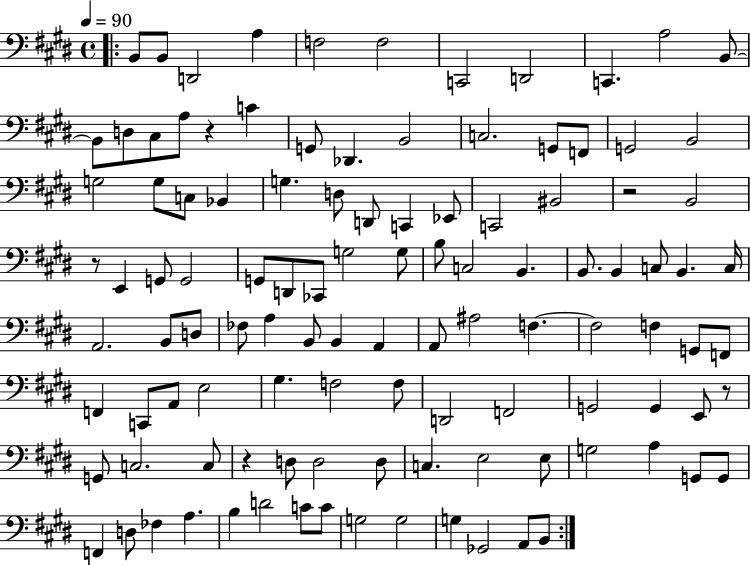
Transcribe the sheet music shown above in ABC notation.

X:1
T:
M:C
L:1/8
Q:1/4=90
K:E clef=bass
|: B,, B,, =D,,4 A,2 | =F,4 =F,4 | =C,,4 =D,,4 | =C,,3 A,4 B,,- |
B,, =D, C, A, z2 =C2 | =G,, _D,,3 B,,4 | =C,6 =G,, =F,, | =G,,4 B,,4 |
=G,4 =G, =C, _B,,2 | =G,3 =D, =D,, =C,,2 _E,, | =C,,4 ^B,,4 | z4 B,,4 |
z E,,2 =G,, =G,,4 | =G,, =D,, _C,, =G,4 =G, | B, =C,4 B,,3 | B,,3/2 B,,2 =C, B,,3 =C,/2 |
A,,6 B,, =D, | _F, A,2 B,, B,,2 A,,2 | A,, ^A,4 =F,3- | =F,4 =F,2 =G,, =F,, |
=F,,2 =C,, A,, E,4 | G,3 =F,4 =F, | =D,,4 =F,,4 | =G,,4 =G,,2 E,, z |
=G,, =C,6 =C, | z2 =D, =D,4 =D, | =C,3 E,4 E, | =G,4 A,2 =G,, =G,, |
=F,,2 =D, _F,2 A,3 | B,2 =D4 =C =C | =G,4 =G,4 | =G,2 _G,,4 A,, B,, :|